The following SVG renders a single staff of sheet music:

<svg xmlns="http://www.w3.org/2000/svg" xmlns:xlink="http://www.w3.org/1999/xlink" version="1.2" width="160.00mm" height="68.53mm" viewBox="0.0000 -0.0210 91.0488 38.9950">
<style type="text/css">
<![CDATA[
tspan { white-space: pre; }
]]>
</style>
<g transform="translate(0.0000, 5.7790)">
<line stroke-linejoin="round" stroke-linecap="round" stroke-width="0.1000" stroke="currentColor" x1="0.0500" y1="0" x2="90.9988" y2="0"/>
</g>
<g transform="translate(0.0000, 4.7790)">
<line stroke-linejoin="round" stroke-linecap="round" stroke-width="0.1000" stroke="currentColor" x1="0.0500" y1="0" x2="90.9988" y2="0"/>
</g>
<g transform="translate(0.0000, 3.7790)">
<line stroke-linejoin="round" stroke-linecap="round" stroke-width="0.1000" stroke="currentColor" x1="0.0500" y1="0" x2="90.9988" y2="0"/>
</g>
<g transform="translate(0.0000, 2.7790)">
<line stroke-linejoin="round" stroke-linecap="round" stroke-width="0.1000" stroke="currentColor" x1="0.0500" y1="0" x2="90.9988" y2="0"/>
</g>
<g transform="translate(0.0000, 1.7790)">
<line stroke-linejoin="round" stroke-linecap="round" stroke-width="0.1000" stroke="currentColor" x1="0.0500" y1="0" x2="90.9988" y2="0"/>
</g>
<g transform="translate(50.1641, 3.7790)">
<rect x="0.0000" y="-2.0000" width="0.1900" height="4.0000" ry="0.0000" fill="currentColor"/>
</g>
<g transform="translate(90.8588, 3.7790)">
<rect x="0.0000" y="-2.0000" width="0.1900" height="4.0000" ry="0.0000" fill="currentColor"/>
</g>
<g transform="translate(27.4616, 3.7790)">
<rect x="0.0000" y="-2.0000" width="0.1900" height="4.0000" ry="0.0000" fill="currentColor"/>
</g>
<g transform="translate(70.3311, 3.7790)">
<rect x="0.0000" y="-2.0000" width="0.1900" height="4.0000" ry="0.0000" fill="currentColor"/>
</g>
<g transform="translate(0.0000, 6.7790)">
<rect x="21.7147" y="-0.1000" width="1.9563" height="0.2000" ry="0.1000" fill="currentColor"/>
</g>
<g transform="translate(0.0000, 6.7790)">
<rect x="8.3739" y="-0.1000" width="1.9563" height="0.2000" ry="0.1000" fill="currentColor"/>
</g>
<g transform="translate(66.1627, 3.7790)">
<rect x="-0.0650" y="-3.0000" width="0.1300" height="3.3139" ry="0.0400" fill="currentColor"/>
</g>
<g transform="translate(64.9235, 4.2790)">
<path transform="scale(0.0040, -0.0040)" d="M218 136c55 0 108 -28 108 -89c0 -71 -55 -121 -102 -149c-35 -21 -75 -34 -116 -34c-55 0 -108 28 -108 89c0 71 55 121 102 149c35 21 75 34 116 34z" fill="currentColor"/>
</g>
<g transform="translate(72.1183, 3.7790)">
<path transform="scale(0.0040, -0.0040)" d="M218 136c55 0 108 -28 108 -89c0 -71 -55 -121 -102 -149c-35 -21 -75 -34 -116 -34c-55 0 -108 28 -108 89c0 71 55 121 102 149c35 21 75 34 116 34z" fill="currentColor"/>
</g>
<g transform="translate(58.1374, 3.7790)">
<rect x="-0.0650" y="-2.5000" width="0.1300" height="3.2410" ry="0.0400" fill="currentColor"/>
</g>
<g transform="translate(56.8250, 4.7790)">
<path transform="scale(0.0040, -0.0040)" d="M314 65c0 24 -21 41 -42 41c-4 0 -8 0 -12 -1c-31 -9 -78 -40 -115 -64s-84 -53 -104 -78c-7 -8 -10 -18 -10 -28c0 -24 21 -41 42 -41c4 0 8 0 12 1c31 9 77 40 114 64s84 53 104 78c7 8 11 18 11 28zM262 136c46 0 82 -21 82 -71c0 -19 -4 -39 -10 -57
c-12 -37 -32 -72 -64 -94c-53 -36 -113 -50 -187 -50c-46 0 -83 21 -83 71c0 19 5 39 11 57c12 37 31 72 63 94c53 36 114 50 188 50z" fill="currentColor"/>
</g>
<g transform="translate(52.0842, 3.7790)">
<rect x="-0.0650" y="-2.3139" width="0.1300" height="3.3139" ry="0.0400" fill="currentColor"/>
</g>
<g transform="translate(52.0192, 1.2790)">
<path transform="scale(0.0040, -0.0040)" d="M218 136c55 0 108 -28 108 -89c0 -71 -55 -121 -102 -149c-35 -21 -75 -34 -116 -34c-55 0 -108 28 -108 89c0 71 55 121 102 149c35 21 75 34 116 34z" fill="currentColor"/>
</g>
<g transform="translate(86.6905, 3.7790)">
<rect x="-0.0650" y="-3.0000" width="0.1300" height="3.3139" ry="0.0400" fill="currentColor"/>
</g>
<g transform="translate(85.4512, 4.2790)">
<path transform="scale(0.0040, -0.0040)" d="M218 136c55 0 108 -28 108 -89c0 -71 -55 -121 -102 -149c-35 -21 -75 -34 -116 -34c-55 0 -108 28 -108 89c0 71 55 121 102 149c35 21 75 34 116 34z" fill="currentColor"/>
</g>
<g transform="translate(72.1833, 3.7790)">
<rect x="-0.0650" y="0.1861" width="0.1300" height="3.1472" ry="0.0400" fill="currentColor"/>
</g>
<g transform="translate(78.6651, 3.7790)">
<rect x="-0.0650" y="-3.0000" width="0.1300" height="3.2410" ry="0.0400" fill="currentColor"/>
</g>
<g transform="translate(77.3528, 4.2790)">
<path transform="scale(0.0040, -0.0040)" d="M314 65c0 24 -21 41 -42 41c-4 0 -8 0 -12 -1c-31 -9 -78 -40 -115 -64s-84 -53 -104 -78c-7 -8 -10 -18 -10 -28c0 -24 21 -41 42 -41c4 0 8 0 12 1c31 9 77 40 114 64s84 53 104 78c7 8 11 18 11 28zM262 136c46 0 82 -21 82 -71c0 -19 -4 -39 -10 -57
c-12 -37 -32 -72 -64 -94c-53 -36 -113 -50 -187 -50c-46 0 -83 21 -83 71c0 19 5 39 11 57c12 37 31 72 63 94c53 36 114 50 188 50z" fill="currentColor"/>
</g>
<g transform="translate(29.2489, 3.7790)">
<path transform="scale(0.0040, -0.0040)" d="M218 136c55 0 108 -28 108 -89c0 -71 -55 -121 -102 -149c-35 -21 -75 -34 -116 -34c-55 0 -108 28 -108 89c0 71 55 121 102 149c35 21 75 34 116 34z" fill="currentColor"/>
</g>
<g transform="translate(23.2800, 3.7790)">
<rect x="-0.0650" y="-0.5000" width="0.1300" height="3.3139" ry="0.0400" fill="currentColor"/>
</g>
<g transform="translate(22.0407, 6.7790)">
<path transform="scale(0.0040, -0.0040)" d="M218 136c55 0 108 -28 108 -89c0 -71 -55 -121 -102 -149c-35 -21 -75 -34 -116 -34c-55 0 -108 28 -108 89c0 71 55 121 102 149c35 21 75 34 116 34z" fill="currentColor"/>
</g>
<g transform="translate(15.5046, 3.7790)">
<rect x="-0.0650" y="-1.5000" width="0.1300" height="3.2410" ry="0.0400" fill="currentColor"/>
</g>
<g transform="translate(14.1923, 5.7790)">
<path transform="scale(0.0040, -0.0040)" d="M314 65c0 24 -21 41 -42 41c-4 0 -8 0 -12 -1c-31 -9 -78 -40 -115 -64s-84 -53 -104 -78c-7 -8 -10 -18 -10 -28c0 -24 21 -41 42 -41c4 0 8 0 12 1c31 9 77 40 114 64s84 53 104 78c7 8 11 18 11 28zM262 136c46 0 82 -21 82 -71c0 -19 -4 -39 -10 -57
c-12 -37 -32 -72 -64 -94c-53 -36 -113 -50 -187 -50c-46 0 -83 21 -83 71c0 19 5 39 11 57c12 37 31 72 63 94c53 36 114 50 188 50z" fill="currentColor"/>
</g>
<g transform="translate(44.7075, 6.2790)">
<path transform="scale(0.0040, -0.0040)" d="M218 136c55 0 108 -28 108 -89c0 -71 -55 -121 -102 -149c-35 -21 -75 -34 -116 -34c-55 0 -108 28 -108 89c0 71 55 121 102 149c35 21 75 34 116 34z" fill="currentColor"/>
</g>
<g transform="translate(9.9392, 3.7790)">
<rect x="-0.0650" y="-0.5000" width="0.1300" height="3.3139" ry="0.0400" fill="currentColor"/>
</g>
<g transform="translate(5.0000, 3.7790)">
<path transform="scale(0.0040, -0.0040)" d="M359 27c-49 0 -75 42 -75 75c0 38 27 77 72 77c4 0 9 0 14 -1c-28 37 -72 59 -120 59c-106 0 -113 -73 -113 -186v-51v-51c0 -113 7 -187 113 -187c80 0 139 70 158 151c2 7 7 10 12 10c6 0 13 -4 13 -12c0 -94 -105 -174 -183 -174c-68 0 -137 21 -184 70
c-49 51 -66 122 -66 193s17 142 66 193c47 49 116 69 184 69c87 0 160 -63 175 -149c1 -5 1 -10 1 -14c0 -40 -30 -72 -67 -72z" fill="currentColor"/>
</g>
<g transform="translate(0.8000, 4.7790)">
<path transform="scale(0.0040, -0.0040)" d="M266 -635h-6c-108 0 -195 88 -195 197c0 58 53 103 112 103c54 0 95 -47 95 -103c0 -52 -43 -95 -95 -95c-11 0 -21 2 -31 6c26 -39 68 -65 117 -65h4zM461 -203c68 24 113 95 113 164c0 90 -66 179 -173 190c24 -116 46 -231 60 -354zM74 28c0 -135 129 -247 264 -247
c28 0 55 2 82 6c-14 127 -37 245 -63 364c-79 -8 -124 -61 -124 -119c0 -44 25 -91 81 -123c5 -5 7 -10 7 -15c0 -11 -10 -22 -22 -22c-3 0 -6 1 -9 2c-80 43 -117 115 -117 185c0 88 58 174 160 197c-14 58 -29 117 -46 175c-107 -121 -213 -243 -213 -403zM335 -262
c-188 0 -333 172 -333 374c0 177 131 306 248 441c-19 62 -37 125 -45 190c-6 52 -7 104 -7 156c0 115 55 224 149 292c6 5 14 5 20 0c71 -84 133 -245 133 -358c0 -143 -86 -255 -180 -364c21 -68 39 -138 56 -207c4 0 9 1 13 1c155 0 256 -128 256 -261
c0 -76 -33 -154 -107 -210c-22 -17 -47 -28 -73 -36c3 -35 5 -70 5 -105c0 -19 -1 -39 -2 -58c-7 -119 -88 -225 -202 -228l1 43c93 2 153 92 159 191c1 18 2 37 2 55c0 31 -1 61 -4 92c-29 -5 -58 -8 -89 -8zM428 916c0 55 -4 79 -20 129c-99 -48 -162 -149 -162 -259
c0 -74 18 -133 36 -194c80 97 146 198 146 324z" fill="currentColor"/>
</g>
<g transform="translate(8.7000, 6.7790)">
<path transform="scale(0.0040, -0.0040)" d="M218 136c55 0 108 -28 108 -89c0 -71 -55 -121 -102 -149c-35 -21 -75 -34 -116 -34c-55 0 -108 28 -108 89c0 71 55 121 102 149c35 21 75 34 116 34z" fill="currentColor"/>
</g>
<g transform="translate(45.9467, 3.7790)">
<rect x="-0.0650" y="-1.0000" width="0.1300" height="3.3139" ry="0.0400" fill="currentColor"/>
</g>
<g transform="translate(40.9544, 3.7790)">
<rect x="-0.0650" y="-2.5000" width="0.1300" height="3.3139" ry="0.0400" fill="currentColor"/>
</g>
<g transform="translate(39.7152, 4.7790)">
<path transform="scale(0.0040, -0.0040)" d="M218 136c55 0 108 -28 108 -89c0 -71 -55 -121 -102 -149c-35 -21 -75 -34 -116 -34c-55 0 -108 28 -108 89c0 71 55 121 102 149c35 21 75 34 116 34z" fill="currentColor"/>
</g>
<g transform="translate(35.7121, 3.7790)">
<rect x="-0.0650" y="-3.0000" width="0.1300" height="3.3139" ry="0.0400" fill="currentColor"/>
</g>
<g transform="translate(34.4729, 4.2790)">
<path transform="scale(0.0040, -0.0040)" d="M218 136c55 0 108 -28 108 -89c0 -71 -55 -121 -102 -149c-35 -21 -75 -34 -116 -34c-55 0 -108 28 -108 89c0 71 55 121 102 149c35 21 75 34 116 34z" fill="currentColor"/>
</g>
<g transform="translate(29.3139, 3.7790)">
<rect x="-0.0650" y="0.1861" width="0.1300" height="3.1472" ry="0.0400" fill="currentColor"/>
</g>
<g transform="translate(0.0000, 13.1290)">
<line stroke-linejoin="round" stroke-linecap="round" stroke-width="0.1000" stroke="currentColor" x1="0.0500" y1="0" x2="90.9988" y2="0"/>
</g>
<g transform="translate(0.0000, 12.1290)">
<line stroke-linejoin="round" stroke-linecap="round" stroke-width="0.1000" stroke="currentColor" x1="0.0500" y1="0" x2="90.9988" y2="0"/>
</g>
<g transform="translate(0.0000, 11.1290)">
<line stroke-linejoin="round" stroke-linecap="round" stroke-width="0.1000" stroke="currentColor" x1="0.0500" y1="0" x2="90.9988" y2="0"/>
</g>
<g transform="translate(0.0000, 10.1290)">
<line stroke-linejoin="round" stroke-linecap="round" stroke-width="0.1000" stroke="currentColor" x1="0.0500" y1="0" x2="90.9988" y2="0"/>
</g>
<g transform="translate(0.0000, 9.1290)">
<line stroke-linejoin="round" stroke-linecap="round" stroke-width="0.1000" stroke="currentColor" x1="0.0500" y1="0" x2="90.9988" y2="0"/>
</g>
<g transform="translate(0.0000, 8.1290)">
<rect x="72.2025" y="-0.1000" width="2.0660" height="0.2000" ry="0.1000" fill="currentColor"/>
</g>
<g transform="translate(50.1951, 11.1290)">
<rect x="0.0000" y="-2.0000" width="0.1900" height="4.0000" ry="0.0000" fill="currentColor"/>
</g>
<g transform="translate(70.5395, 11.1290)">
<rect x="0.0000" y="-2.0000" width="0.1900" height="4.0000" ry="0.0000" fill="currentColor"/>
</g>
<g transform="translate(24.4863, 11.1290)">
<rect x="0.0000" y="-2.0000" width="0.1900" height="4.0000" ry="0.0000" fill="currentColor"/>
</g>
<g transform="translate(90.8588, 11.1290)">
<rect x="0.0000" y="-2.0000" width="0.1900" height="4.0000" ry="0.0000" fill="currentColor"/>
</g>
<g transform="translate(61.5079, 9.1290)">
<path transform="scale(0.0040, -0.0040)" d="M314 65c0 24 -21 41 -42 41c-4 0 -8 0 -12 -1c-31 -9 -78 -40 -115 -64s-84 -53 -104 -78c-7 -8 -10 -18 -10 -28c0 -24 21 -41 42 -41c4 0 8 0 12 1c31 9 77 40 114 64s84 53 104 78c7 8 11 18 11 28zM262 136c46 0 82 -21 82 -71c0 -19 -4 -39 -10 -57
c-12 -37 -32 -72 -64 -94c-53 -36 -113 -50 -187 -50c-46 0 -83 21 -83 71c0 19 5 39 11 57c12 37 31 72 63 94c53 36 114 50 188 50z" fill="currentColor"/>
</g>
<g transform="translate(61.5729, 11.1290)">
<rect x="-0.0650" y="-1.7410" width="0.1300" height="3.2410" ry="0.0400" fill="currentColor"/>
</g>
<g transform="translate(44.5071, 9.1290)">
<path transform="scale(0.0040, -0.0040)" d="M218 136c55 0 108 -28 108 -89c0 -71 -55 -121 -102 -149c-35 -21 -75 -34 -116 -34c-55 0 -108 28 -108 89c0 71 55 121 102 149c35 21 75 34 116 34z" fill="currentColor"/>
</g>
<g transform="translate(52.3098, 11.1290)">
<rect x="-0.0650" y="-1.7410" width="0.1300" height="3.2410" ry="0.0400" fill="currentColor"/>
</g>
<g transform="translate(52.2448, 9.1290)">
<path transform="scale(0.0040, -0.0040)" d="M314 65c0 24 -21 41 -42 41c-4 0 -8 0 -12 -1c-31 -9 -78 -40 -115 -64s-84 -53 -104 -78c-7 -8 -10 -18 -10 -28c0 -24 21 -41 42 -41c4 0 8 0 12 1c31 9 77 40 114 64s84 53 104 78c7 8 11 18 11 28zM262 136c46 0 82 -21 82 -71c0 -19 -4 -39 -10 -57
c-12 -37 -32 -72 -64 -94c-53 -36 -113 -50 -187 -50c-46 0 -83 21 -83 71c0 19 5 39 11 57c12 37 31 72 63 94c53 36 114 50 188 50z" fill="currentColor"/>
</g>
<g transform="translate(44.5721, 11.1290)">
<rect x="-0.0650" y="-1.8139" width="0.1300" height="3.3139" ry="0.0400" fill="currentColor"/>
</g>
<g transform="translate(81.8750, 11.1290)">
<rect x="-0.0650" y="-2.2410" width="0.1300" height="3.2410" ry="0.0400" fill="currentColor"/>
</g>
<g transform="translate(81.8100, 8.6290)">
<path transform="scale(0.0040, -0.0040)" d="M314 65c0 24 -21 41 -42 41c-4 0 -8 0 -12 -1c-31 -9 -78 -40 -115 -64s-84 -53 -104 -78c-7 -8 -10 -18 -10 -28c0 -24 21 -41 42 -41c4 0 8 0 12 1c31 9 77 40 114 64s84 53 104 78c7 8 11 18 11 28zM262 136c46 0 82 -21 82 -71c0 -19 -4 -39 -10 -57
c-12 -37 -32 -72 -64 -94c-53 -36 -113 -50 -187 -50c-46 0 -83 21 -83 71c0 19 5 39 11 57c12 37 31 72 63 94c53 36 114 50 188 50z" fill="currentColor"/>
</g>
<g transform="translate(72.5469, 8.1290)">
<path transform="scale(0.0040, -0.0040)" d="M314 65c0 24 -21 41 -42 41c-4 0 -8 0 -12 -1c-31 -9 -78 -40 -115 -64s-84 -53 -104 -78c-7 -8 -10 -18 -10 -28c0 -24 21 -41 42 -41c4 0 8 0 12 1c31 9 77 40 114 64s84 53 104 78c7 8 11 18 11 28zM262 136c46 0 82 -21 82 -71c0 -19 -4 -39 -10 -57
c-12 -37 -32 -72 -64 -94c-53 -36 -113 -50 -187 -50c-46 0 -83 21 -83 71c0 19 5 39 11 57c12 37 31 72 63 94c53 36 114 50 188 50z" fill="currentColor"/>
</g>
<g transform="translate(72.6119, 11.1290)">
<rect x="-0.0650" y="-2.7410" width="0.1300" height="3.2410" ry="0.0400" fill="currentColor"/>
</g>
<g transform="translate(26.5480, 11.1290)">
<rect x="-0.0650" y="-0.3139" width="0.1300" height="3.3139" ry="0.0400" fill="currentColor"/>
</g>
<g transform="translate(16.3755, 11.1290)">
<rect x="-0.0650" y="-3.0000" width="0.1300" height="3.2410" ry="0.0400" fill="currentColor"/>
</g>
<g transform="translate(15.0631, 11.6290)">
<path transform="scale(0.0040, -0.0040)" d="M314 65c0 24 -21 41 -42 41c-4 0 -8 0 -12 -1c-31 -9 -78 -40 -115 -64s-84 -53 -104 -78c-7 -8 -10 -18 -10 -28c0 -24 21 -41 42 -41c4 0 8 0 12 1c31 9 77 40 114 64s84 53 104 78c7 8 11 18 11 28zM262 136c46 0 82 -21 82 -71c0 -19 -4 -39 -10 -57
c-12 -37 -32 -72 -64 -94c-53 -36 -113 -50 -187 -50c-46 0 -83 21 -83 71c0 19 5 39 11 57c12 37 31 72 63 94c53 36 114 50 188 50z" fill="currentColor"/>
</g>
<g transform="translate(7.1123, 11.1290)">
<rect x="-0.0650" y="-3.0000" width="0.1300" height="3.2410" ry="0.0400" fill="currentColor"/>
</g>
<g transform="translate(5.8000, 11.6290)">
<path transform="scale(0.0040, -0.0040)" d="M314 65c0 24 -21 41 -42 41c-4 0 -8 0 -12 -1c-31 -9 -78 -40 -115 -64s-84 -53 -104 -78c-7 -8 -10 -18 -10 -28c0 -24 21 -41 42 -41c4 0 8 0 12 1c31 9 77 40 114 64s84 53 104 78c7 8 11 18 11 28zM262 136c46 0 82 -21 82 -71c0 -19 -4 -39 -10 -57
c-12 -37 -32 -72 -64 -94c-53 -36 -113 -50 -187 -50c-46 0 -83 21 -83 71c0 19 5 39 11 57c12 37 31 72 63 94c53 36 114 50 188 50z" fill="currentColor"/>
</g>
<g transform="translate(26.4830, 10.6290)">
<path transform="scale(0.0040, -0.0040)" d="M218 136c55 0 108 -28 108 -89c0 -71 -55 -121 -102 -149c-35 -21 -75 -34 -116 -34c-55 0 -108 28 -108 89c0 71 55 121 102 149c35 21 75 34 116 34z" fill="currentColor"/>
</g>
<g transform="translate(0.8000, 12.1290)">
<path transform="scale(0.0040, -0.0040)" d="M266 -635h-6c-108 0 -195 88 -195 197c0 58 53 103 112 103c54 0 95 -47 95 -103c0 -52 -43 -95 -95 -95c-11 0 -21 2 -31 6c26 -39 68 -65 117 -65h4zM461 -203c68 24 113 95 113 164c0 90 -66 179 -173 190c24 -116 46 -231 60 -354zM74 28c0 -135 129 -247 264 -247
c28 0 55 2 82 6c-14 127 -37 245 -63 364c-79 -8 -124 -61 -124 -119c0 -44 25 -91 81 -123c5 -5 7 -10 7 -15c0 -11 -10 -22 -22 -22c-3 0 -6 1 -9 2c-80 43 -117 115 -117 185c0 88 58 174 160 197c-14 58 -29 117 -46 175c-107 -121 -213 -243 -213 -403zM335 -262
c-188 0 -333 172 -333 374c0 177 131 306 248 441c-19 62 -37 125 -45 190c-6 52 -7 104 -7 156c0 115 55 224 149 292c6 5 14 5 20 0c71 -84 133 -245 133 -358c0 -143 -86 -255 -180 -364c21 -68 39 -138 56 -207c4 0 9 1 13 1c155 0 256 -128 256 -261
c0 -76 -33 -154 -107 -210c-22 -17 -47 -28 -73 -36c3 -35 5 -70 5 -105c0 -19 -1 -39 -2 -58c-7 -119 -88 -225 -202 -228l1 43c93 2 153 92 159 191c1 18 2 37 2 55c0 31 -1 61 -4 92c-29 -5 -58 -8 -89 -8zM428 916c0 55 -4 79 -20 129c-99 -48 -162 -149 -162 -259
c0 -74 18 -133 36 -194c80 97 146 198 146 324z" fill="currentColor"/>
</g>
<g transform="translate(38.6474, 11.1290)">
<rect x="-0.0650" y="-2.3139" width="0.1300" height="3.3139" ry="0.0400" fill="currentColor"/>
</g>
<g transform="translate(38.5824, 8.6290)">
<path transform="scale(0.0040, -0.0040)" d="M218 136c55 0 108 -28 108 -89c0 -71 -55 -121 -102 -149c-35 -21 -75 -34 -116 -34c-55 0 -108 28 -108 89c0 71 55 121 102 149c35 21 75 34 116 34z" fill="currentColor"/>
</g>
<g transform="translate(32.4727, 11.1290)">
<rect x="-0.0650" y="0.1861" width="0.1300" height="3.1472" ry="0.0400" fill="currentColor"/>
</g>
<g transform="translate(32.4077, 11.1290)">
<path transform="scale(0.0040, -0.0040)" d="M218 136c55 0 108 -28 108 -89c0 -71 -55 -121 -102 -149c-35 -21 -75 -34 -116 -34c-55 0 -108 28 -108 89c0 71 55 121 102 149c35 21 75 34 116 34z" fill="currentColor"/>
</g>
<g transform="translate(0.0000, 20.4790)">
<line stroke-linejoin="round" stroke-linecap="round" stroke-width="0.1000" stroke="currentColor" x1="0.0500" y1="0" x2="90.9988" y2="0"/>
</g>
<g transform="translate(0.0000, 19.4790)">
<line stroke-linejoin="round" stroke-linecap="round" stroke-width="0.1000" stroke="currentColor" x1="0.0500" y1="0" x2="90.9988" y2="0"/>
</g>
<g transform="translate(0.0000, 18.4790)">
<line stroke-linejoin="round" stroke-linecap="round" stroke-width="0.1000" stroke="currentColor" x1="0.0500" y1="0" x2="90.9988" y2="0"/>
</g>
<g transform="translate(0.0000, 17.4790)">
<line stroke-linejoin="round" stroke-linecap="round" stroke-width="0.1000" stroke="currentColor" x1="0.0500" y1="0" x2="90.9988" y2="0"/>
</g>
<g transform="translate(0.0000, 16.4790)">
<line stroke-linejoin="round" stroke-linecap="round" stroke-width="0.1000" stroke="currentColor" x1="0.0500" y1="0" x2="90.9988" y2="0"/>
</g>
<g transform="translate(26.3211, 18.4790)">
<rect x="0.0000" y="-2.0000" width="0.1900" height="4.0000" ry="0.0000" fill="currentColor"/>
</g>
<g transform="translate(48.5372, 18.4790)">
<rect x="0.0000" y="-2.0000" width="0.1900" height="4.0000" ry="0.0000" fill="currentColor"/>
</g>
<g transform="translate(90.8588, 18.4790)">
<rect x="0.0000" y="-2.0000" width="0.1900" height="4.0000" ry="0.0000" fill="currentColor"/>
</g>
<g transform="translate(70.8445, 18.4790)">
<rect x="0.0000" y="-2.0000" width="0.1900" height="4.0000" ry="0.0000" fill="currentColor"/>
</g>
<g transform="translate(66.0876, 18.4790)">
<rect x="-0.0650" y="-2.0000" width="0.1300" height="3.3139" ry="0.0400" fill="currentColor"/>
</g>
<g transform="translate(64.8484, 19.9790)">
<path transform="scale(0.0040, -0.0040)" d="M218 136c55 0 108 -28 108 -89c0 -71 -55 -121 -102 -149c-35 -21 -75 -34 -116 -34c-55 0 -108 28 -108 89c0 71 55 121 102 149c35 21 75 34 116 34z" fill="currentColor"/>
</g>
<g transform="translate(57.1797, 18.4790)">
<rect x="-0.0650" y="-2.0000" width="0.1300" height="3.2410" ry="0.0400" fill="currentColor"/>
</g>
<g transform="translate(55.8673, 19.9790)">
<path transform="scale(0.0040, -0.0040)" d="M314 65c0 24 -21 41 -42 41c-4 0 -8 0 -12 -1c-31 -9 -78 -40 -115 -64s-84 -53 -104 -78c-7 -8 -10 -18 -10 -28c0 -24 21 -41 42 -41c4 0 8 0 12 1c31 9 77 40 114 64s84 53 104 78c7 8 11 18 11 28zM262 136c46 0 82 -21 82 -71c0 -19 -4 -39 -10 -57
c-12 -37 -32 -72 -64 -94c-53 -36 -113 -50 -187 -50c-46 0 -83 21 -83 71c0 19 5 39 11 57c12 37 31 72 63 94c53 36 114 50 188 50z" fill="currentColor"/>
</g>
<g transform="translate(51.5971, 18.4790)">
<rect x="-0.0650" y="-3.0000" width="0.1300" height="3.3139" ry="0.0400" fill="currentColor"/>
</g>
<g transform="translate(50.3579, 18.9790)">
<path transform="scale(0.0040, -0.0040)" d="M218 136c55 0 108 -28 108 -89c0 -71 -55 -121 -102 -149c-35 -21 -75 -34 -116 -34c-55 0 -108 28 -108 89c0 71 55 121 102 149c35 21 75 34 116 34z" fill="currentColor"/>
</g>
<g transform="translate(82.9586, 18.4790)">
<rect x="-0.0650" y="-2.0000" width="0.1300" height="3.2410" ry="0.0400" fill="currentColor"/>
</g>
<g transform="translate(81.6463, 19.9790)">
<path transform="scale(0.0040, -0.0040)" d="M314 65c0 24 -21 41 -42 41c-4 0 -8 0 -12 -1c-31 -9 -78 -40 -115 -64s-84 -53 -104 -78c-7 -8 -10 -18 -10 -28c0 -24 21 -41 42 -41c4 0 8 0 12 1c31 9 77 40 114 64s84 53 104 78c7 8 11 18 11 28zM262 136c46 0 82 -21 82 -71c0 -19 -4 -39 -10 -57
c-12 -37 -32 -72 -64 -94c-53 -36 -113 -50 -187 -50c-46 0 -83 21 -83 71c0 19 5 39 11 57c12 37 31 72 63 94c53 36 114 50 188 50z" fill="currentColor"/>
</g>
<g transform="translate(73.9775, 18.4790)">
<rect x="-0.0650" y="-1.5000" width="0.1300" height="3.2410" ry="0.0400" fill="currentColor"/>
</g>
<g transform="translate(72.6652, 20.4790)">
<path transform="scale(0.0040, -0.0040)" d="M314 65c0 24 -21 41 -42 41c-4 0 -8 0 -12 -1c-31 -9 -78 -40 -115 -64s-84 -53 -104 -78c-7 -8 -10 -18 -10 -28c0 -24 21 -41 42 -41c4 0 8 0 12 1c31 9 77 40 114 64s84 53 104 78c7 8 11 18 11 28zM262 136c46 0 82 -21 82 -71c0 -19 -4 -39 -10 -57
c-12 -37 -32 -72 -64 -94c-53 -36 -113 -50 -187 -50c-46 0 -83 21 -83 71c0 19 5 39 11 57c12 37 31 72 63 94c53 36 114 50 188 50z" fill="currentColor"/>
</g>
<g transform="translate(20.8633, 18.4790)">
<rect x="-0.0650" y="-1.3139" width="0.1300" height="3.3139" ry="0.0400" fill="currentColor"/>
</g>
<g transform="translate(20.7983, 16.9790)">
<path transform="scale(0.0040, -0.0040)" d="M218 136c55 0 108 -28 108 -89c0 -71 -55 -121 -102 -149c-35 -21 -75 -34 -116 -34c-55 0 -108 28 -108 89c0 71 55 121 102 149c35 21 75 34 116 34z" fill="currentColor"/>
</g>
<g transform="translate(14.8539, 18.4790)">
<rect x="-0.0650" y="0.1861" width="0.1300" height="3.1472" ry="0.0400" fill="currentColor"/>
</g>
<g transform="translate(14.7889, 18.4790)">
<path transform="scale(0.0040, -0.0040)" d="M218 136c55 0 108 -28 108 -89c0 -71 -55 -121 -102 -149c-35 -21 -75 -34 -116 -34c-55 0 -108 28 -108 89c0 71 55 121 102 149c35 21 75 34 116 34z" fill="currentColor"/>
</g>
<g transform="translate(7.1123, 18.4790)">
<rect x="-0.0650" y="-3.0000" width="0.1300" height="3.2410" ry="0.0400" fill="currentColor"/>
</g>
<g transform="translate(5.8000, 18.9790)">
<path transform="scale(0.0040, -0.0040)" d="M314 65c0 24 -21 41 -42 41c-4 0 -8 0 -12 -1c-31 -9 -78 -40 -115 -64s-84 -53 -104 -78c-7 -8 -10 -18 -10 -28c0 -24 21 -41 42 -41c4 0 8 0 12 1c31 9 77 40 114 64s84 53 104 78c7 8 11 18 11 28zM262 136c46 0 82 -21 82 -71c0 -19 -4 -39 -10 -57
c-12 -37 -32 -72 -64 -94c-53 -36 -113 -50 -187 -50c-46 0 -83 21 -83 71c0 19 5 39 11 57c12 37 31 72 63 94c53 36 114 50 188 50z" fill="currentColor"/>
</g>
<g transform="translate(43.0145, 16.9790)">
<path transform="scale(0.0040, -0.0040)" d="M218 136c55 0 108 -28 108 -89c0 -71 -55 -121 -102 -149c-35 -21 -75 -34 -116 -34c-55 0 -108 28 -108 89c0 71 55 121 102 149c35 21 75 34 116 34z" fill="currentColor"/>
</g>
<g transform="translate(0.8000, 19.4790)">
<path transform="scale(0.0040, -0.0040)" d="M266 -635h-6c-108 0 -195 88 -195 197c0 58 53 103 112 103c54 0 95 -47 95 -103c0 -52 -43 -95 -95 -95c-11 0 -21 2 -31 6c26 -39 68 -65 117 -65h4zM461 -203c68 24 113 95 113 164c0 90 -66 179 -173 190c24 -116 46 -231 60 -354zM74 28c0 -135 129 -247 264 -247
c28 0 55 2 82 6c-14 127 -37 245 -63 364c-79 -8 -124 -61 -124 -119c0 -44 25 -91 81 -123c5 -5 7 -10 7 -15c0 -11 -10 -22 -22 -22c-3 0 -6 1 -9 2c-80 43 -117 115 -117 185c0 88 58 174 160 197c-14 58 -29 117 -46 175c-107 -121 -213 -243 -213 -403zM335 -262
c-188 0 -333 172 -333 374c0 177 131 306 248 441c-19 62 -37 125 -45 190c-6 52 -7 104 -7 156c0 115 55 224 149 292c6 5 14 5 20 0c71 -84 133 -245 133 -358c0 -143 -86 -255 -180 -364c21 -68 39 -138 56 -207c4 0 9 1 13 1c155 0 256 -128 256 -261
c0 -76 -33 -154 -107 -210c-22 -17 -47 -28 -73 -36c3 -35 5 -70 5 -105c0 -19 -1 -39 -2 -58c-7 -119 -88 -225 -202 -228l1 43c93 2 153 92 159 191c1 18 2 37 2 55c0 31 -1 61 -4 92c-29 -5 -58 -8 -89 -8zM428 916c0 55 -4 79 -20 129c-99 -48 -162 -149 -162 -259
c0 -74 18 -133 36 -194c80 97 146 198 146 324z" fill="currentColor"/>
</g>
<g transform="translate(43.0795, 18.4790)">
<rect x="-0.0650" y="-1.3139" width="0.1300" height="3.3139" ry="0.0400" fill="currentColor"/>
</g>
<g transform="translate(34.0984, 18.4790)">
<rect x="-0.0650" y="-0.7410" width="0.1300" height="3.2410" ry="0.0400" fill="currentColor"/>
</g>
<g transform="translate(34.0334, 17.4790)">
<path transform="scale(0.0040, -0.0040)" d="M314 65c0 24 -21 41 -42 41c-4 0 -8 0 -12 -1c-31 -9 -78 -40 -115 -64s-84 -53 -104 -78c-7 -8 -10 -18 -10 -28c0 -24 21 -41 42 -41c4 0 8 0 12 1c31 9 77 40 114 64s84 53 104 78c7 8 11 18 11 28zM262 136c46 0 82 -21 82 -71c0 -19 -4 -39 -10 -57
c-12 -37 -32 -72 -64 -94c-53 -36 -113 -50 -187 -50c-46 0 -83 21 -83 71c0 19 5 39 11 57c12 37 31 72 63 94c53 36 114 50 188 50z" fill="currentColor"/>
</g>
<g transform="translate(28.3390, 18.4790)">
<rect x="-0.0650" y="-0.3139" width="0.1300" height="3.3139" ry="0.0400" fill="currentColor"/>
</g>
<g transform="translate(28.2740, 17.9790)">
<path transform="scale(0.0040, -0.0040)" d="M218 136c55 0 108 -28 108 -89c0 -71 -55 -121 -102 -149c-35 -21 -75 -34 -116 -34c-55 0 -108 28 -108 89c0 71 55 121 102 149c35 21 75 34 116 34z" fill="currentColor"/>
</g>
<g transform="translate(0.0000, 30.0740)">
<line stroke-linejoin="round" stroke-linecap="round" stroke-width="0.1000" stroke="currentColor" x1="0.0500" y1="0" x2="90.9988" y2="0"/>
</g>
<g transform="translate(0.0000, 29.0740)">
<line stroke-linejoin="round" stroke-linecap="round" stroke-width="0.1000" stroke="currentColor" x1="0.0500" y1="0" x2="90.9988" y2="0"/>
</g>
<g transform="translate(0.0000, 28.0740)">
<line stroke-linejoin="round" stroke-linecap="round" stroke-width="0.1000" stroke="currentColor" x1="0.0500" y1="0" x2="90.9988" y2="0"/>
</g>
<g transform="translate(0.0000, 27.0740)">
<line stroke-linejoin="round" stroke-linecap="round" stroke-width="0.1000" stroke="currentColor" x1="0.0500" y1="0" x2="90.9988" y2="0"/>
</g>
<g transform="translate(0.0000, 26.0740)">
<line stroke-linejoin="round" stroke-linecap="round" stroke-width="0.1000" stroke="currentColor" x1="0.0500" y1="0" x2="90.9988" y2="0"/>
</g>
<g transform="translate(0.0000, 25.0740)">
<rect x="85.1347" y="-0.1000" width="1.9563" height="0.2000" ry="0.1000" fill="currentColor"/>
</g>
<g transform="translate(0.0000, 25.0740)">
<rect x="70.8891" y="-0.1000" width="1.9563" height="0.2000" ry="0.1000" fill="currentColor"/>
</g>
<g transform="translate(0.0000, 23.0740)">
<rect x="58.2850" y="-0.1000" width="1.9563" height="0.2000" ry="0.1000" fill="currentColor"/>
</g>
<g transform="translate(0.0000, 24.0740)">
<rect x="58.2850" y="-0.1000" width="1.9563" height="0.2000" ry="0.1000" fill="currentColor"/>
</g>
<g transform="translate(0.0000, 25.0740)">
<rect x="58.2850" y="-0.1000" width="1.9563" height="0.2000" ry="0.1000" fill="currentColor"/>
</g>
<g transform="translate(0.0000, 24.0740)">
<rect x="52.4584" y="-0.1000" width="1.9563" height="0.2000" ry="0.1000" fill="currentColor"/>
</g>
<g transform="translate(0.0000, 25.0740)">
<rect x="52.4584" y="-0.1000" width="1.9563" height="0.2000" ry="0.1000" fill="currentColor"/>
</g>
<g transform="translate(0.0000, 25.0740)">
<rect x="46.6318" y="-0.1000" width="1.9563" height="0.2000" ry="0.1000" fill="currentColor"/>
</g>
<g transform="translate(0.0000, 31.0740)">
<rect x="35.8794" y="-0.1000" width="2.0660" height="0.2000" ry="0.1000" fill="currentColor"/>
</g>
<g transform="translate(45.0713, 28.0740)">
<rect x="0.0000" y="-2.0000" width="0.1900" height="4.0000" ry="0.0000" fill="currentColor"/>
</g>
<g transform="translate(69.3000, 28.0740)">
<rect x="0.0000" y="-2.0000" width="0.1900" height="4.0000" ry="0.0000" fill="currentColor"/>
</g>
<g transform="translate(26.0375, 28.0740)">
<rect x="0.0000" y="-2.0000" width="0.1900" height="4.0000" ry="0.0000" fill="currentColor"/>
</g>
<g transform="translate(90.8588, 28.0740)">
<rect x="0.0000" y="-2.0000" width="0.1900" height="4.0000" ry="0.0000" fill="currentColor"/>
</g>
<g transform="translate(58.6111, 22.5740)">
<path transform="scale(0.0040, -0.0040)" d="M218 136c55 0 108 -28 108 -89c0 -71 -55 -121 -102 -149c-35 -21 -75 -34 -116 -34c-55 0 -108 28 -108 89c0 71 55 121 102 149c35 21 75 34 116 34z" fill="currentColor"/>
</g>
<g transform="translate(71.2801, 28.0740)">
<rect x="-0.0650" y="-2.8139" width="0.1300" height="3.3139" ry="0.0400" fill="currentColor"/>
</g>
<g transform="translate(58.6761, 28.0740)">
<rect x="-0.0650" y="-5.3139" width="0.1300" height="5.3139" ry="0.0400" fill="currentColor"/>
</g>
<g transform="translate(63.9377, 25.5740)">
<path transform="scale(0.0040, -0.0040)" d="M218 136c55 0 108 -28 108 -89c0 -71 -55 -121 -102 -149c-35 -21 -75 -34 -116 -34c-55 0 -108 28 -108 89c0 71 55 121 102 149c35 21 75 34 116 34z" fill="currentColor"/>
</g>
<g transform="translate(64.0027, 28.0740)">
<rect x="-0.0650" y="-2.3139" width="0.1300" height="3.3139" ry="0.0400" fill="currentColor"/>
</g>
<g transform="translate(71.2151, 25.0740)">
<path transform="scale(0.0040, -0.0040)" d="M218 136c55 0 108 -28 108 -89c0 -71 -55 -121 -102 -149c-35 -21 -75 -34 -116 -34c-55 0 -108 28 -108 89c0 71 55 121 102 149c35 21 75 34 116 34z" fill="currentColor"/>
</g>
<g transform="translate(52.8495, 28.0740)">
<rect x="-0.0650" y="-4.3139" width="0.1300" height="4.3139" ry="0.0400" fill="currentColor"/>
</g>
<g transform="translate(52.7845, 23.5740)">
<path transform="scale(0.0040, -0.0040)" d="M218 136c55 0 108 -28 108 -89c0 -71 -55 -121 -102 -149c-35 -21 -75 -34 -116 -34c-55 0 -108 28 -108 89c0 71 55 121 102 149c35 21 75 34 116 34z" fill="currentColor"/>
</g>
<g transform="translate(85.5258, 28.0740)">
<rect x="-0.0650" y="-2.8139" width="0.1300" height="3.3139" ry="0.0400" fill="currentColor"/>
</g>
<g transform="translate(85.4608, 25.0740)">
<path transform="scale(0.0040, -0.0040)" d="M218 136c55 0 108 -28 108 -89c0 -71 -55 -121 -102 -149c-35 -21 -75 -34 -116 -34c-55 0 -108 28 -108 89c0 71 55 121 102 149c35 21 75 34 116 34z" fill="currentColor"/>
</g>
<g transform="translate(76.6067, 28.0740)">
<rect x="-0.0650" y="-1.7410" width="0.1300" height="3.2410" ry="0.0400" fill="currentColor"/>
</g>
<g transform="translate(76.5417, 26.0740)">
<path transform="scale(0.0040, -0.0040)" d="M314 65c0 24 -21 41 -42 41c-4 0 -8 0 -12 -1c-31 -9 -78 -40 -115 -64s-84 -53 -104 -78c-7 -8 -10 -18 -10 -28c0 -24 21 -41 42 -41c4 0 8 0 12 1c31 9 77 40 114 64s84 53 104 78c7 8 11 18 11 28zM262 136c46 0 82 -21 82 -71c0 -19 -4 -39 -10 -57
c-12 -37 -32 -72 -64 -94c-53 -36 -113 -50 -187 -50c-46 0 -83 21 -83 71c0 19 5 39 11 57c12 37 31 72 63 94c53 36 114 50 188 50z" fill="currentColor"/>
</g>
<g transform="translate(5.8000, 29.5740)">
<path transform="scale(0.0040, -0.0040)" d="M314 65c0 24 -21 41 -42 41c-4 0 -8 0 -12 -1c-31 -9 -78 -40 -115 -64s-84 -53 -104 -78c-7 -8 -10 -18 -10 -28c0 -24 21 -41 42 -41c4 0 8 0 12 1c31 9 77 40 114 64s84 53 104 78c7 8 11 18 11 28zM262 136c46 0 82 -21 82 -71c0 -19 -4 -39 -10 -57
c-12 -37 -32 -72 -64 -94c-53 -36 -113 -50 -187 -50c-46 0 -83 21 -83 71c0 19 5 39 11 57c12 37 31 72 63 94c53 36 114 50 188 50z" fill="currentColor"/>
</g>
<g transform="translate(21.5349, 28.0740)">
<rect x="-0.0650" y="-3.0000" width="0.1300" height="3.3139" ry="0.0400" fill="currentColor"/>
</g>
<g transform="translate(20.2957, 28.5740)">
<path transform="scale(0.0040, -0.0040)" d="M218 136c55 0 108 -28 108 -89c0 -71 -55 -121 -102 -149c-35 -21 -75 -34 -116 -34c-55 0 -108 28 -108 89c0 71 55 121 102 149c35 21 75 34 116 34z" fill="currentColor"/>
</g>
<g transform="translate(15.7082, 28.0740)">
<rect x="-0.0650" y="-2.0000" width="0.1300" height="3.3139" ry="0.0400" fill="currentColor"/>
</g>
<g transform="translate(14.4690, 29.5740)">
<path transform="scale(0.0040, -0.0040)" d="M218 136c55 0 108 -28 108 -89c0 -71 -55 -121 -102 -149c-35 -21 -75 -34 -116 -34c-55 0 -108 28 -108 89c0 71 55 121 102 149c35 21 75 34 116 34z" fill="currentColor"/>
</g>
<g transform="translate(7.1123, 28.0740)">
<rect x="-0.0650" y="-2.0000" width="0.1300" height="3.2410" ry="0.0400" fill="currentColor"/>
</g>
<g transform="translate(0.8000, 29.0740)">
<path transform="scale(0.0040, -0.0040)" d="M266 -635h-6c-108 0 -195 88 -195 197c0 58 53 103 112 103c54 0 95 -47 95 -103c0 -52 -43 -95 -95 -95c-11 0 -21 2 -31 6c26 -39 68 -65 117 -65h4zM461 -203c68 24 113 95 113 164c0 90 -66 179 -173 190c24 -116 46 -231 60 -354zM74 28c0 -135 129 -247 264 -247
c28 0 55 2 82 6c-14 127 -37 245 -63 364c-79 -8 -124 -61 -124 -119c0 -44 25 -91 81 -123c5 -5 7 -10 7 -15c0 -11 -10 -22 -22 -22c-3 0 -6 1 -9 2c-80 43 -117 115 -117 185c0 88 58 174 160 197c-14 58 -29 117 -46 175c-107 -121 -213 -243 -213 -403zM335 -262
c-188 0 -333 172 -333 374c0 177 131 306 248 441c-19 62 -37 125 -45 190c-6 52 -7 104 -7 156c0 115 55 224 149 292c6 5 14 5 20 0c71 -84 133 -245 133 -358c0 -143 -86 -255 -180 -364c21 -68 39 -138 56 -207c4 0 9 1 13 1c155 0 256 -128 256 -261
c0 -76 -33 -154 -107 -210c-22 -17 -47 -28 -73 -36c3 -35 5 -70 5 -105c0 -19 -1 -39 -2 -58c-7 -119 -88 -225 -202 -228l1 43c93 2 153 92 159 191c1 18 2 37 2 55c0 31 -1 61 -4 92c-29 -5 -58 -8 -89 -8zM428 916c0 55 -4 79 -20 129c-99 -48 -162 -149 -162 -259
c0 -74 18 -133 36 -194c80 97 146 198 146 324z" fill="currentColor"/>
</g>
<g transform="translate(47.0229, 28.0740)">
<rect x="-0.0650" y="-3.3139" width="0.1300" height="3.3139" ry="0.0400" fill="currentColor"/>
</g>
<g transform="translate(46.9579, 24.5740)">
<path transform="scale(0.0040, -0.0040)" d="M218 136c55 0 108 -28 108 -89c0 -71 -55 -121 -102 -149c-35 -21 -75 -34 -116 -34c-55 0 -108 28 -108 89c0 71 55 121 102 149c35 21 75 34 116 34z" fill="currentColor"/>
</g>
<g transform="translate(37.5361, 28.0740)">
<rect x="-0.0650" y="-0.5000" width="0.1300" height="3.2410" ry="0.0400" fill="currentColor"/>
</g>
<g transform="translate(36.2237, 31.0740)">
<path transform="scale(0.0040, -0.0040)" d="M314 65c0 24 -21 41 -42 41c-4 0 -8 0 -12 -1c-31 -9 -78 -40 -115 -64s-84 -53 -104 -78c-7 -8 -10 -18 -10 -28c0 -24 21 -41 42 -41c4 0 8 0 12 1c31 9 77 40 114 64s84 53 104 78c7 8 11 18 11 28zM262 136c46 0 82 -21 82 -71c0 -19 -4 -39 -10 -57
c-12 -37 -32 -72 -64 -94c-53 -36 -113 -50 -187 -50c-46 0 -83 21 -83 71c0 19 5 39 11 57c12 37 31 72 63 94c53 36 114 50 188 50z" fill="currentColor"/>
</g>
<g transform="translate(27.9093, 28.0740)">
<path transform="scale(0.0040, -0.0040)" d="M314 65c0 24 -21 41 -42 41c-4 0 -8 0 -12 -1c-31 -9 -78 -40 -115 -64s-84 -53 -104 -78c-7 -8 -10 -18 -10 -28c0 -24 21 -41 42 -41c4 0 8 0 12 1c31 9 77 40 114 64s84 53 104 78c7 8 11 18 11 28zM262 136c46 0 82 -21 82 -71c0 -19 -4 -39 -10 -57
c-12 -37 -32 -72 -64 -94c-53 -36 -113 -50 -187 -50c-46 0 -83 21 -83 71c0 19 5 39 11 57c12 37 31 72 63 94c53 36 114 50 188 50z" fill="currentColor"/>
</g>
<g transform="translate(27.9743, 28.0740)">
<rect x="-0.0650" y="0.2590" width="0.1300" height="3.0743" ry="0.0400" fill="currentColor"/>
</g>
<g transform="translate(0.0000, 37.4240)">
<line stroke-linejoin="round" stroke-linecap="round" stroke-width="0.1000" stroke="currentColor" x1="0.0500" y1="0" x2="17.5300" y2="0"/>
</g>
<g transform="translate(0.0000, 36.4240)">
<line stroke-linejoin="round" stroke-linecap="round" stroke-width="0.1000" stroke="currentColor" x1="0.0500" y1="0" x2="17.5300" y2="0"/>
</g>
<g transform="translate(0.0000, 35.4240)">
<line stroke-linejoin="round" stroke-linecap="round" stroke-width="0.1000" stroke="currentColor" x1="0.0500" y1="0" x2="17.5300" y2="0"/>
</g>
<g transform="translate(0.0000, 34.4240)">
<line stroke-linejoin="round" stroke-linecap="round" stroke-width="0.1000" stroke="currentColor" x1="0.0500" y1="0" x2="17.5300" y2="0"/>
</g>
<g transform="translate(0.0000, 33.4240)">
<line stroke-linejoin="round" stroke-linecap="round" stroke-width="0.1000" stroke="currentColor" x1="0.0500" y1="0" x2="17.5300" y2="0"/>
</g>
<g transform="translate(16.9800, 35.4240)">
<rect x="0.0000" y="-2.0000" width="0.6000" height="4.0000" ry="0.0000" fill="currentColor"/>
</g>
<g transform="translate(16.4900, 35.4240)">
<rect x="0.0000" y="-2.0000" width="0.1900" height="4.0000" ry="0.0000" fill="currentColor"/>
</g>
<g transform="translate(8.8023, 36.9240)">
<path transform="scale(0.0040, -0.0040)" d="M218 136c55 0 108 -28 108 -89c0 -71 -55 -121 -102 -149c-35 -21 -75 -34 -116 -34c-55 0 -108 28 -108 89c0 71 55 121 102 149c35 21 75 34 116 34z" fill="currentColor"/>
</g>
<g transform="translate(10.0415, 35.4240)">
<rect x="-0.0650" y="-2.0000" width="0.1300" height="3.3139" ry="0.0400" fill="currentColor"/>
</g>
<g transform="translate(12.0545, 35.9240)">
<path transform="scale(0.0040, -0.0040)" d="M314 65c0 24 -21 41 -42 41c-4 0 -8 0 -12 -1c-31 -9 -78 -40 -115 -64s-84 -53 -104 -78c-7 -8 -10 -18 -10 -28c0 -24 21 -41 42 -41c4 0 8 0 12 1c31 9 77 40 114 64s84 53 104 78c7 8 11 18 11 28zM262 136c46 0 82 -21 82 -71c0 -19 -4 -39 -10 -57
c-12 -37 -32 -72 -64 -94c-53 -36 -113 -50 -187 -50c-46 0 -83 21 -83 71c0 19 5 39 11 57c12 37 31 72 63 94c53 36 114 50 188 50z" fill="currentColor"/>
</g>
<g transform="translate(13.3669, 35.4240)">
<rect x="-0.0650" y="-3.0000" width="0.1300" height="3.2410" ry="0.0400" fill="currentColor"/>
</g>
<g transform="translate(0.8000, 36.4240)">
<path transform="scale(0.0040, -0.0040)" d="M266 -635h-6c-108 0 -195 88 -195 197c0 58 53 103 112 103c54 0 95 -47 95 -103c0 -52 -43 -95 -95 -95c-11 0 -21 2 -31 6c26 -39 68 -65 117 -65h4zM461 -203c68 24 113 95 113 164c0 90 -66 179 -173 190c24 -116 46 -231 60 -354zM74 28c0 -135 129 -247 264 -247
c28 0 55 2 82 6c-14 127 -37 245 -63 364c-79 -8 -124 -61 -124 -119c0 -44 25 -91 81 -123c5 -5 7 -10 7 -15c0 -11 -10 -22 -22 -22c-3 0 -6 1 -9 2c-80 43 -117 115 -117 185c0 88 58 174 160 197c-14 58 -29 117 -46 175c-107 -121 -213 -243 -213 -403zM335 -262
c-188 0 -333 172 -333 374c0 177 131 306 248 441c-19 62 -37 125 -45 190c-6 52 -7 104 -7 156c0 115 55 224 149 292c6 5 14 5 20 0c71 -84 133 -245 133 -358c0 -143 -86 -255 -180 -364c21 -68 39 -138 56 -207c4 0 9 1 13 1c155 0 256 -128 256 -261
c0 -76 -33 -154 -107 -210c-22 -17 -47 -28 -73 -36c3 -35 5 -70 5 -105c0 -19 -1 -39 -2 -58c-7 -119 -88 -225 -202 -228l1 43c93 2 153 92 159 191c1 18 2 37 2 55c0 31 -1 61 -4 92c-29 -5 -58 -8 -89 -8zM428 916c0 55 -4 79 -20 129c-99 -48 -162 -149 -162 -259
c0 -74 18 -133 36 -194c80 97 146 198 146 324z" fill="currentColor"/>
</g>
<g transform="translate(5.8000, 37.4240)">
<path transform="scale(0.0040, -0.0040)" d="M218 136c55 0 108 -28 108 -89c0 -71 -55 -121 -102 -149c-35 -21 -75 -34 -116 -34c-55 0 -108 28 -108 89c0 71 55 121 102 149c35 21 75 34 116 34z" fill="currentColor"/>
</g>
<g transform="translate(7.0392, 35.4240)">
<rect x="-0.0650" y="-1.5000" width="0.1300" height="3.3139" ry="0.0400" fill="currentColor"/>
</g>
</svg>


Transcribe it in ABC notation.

X:1
T:
M:C
L:1/8
K:C
C2 E4 C2 | B2 A2 G2 D2 | g2 G4 A2 | B2 A4 A2 |
A4 A4 | c2 B2 g2 f2 | f4 f4 | a4 g4 |
A4 B2 e2 | c2 d4 e2 | A2 F4 F2 | E4 F4 |
F4 F2 A2 | B4 C4 | b2 d'2 f'2 g2 | a2 f4 a2 |
E2 F2 A4 |]